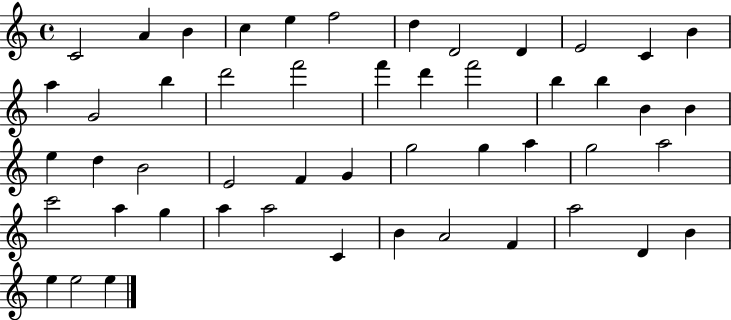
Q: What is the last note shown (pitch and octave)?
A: E5